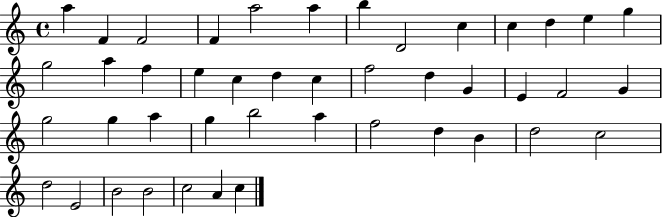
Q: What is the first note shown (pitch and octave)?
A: A5